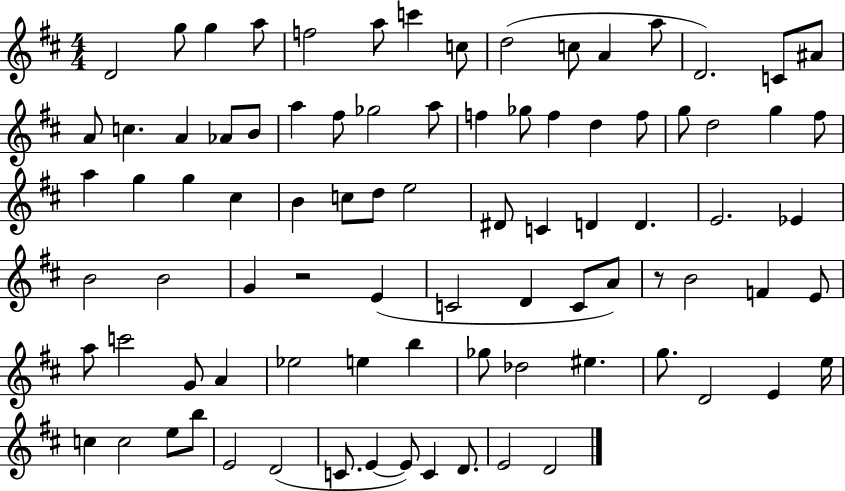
X:1
T:
M:4/4
L:1/8
K:D
D4 g g2 a | =f4 a =c'2 =c | (d4 =c A2 a | D6) =C ^A |
A =c3 A2 _A B | a2 f _g4 a | =f2 _g =f2 d2 =f | g d4 g2 f |
a2 g2 g2 c2 | B2 =c d e4 | ^D =C2 =D2 =D3 | E6 _E2 |
B4 B4 | G2 z4 (E2 | =C4 D2 =C A) | z B4 =F2 E |
a =c'4 G A2 | _e4 =e2 b2 | _g _d4 ^e3 | g3/2 D4 E2 e/2 |
=c2 =c4 e b | E4 (D4 | =C3/2 E2- E) =C2 D3/2 | E4 D4 |]